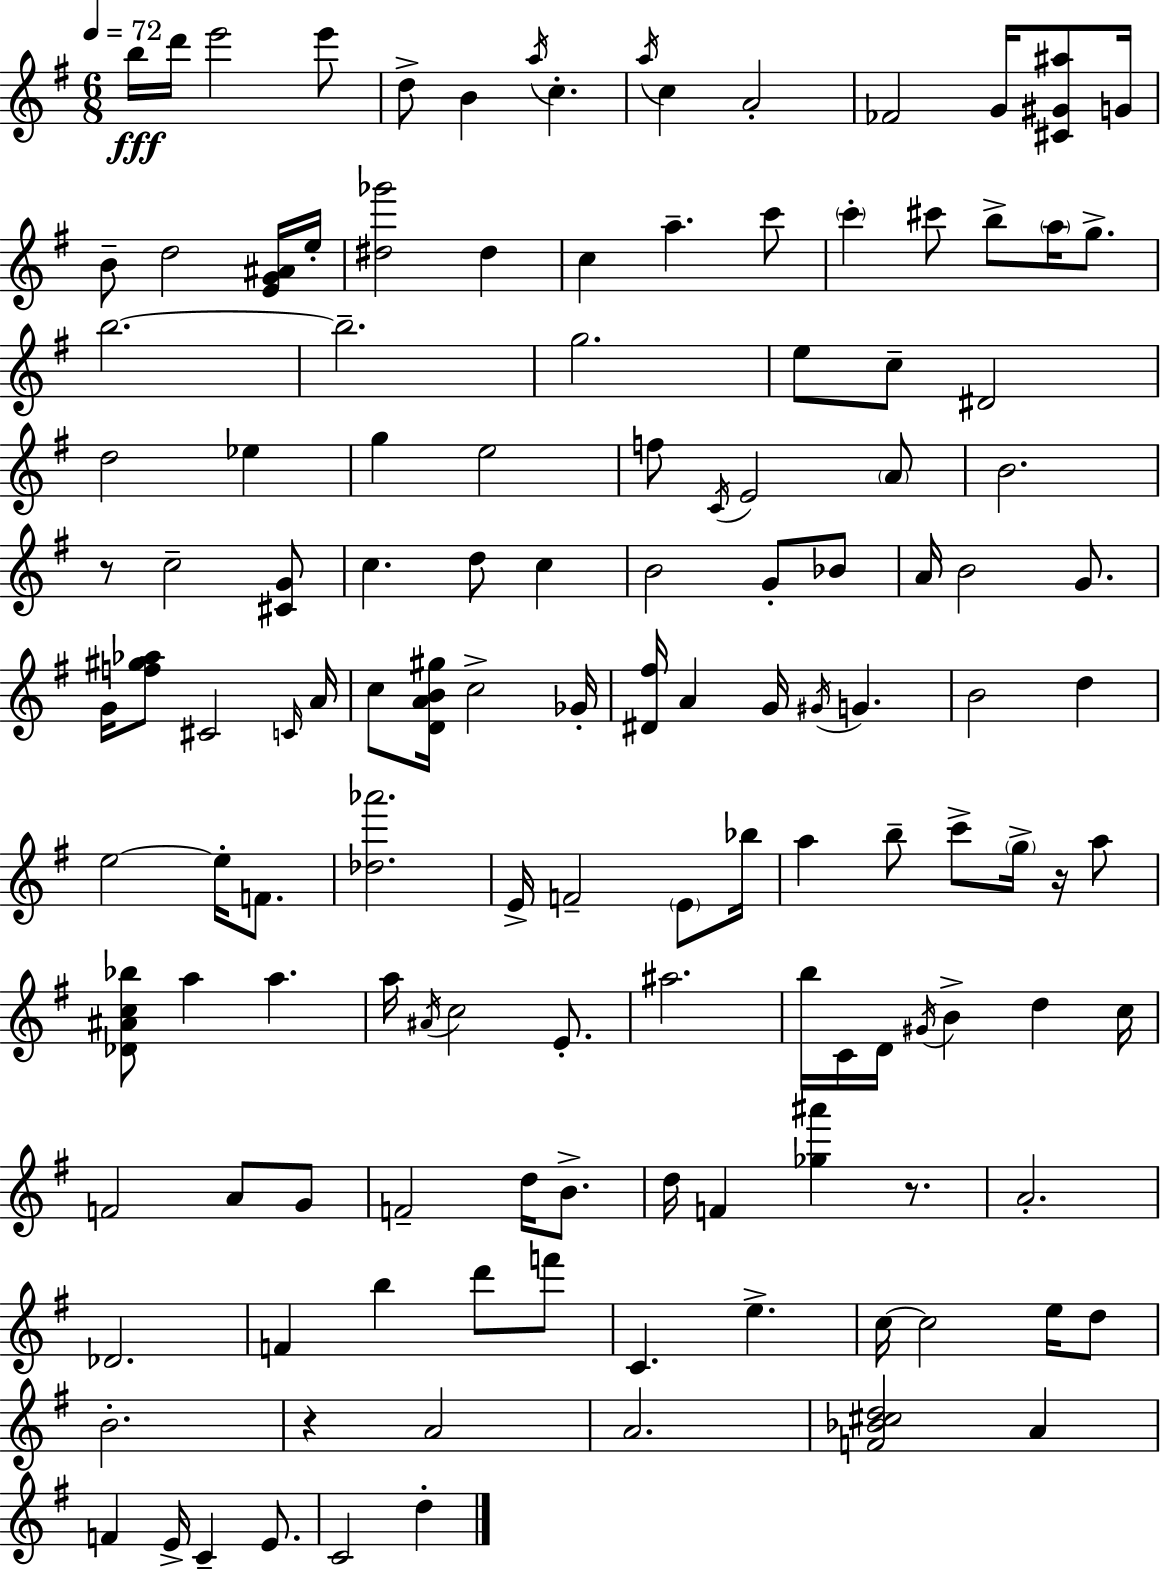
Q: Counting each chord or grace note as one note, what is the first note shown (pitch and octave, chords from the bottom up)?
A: B5